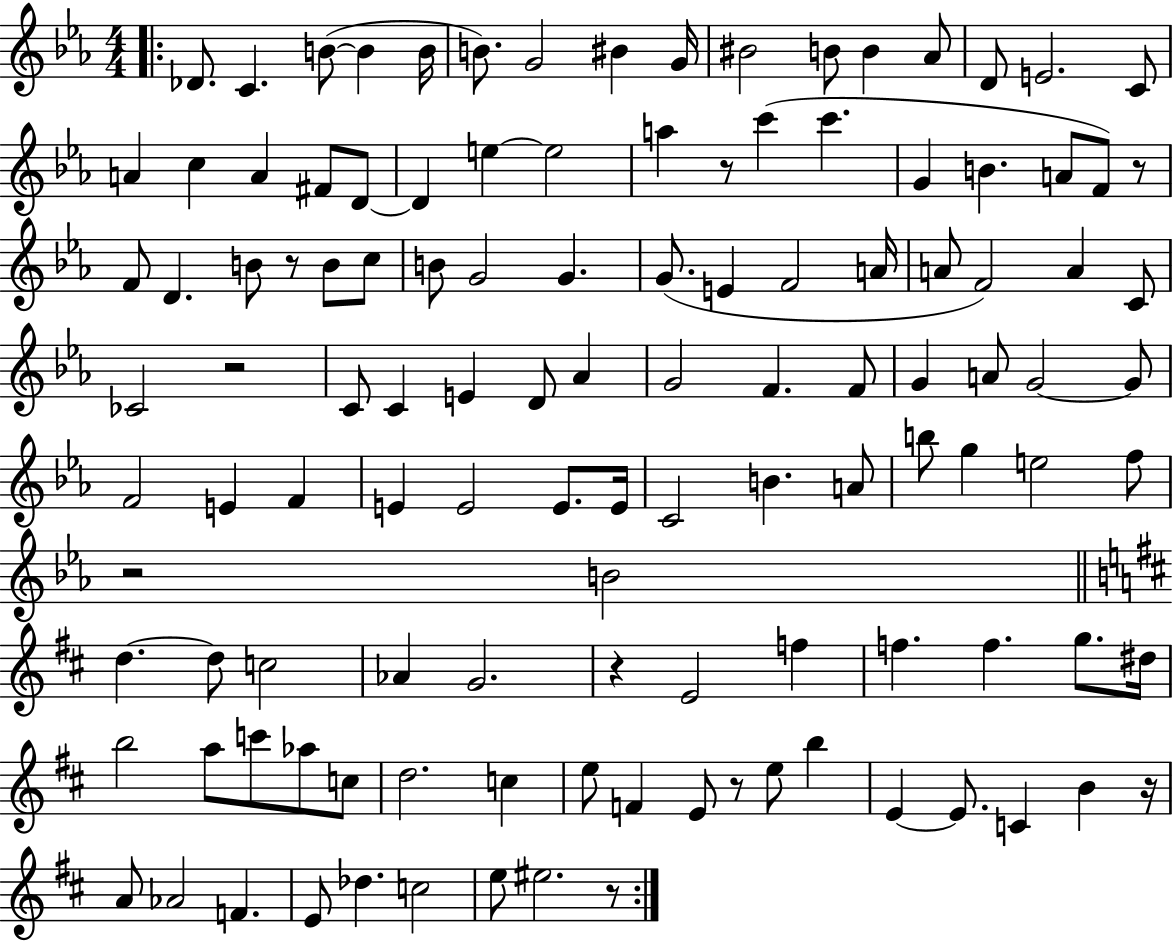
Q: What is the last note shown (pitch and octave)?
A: E#5